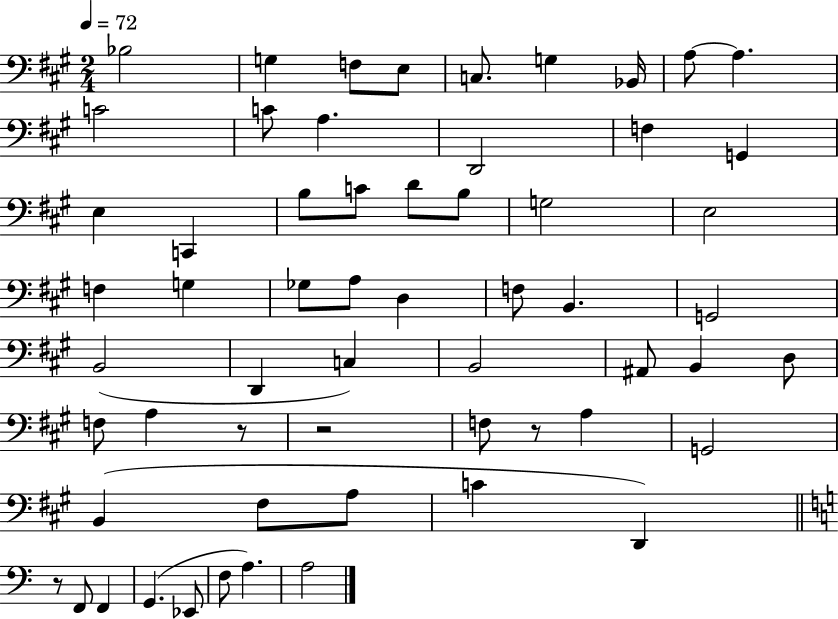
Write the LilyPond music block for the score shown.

{
  \clef bass
  \numericTimeSignature
  \time 2/4
  \key a \major
  \tempo 4 = 72
  bes2 | g4 f8 e8 | c8. g4 bes,16 | a8~ a4. | \break c'2 | c'8 a4. | d,2 | f4 g,4 | \break e4 c,4 | b8 c'8 d'8 b8 | g2 | e2 | \break f4 g4 | ges8 a8 d4 | f8 b,4. | g,2 | \break b,2( | d,4 c4) | b,2 | ais,8 b,4 d8 | \break f8 a4 r8 | r2 | f8 r8 a4 | g,2 | \break b,4( fis8 a8 | c'4 d,4) | \bar "||" \break \key c \major r8 f,8 f,4 | g,4.( ees,8 | f8 a4.) | a2 | \break \bar "|."
}